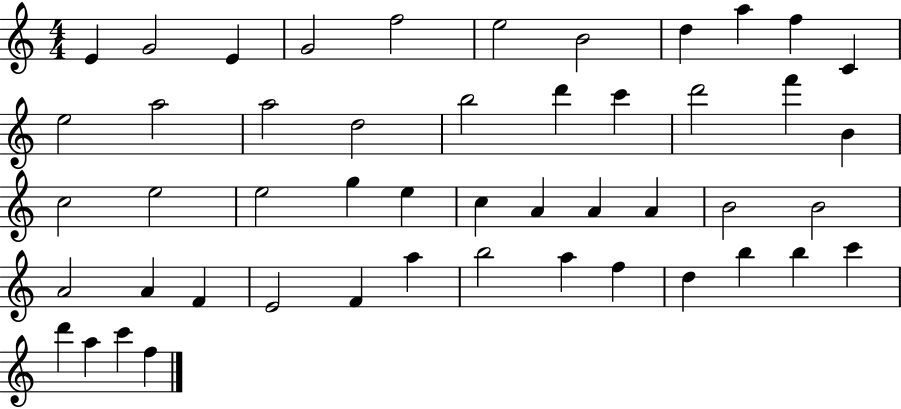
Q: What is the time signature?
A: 4/4